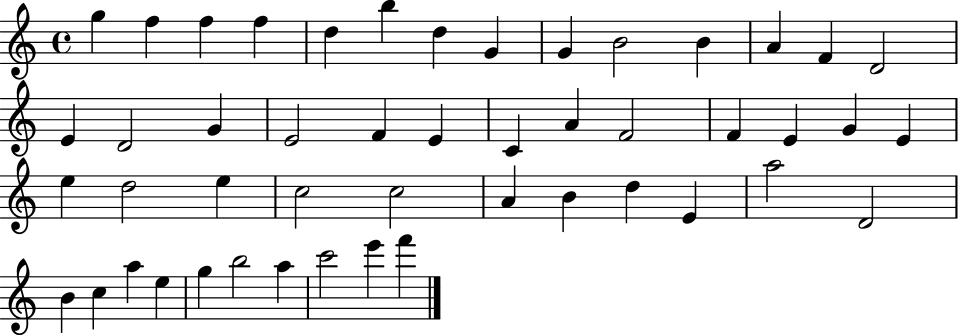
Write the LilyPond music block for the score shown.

{
  \clef treble
  \time 4/4
  \defaultTimeSignature
  \key c \major
  g''4 f''4 f''4 f''4 | d''4 b''4 d''4 g'4 | g'4 b'2 b'4 | a'4 f'4 d'2 | \break e'4 d'2 g'4 | e'2 f'4 e'4 | c'4 a'4 f'2 | f'4 e'4 g'4 e'4 | \break e''4 d''2 e''4 | c''2 c''2 | a'4 b'4 d''4 e'4 | a''2 d'2 | \break b'4 c''4 a''4 e''4 | g''4 b''2 a''4 | c'''2 e'''4 f'''4 | \bar "|."
}